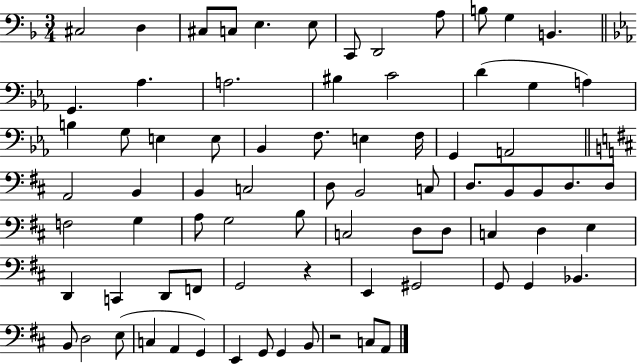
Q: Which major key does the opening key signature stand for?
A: F major